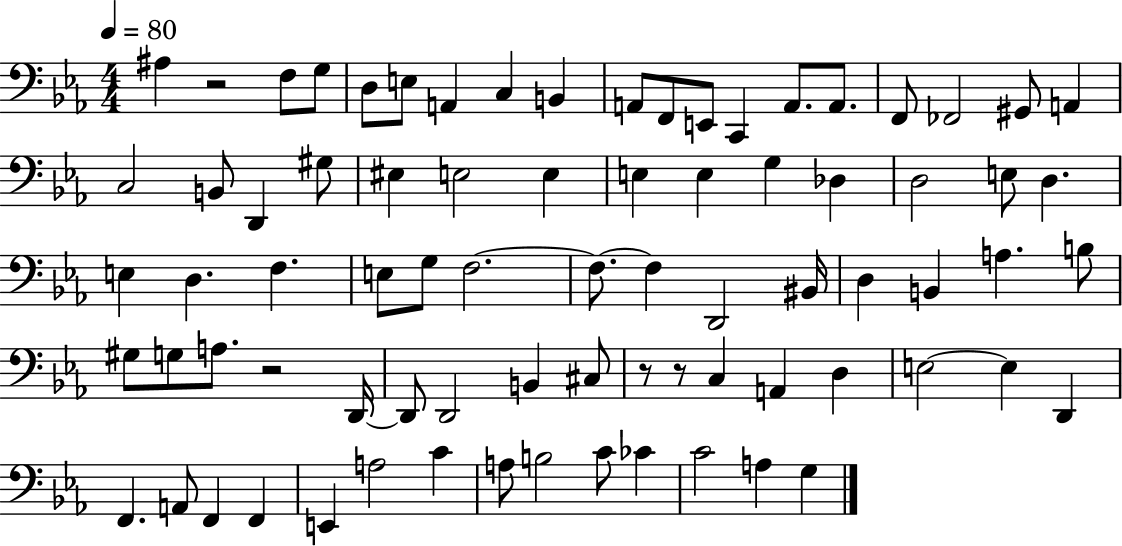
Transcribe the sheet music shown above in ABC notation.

X:1
T:
M:4/4
L:1/8
Q:1/4=80
K:Eb clef=bass
^A,2 z4 F, G, | D, =E, =A,,2 C,2 =B,,2 | =A,, F,, =E,, C,,2 =A,,3/2 =A,,3/2 | F,, _F,,4 ^G,, =A,,2 |
C,4 =B,, D,,2 ^G, | ^E,2 =E,4 =E,2 | =E,2 =E,2 G,2 _D,2 | D,4 =E, D,3 |
=E,2 D,3 F,3 | =E, G, F,6- | F,3/2- F,2 D,,4 ^B,,/2 | D,2 =B,,2 =A,3 =B, |
^G, =G, =A,3/2 z4 D,,/2- | D,, D,,4 =B,,2 ^C, | z z C,2 =A,,2 D,2 | =E,4- =E,2 D,,2 |
F,,3 =A,, F,,2 F,,2 | =E,,2 =A,4 C2 | =A, =B,4 C _C2 | C4 =A,2 G,2 |]